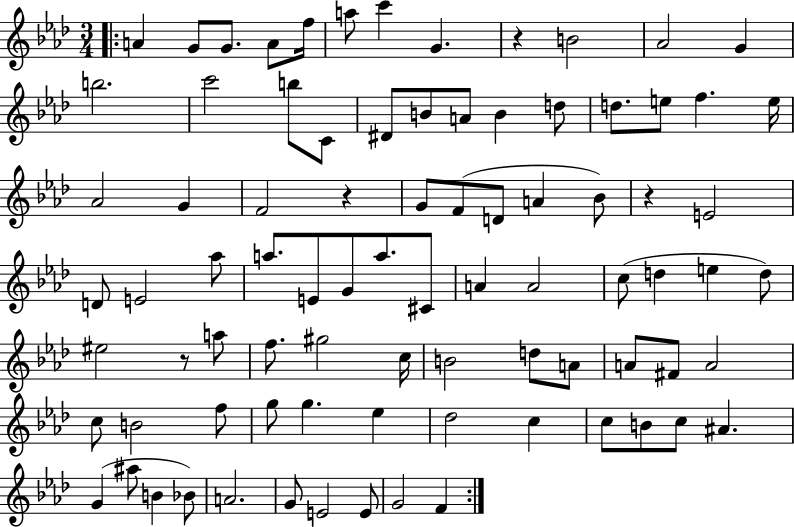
A4/q G4/e G4/e. A4/e F5/s A5/e C6/q G4/q. R/q B4/h Ab4/h G4/q B5/h. C6/h B5/e C4/e D#4/e B4/e A4/e B4/q D5/e D5/e. E5/e F5/q. E5/s Ab4/h G4/q F4/h R/q G4/e F4/e D4/e A4/q Bb4/e R/q E4/h D4/e E4/h Ab5/e A5/e. E4/e G4/e A5/e. C#4/e A4/q A4/h C5/e D5/q E5/q D5/e E#5/h R/e A5/e F5/e. G#5/h C5/s B4/h D5/e A4/e A4/e F#4/e A4/h C5/e B4/h F5/e G5/e G5/q. Eb5/q Db5/h C5/q C5/e B4/e C5/e A#4/q. G4/q A#5/e B4/q Bb4/e A4/h. G4/e E4/h E4/e G4/h F4/q